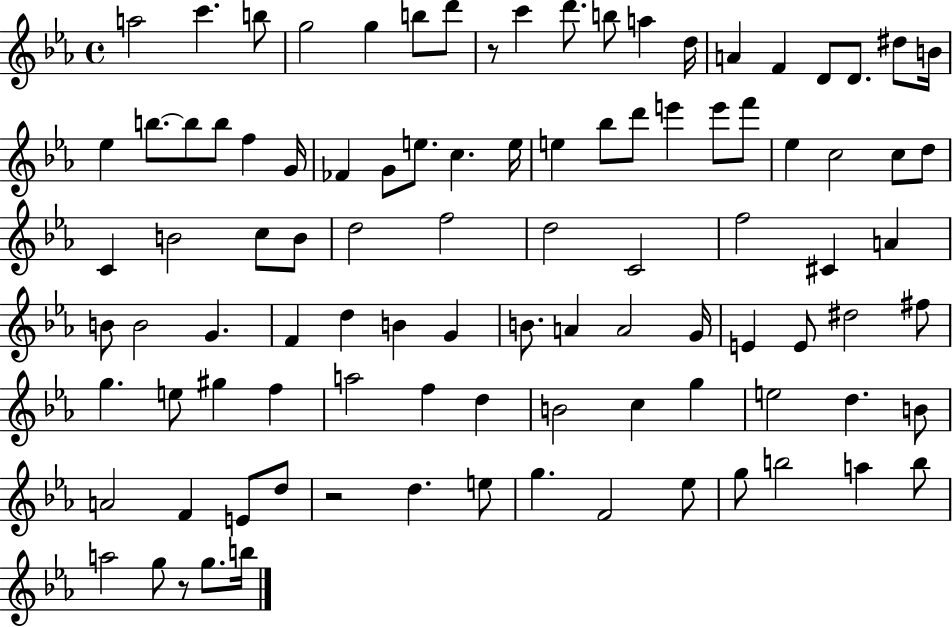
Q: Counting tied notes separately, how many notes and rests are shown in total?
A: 98